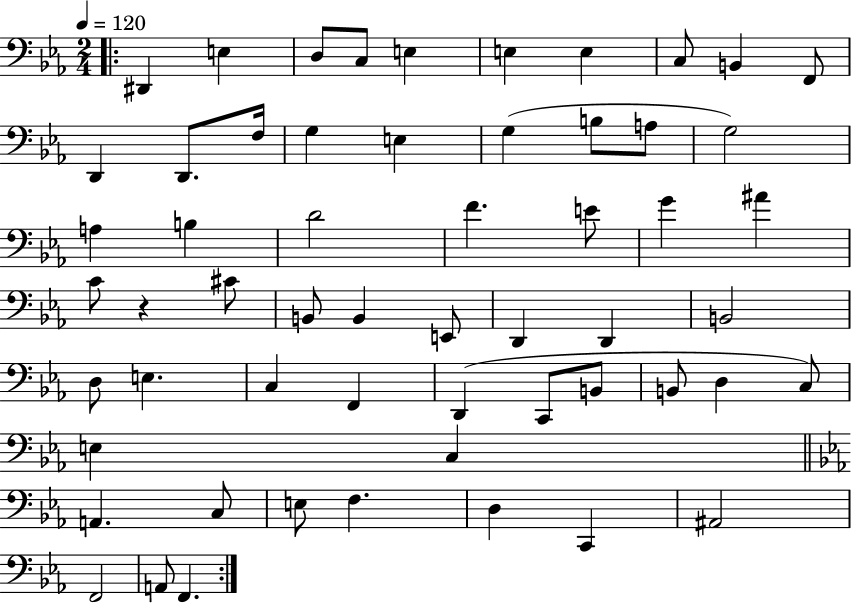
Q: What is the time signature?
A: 2/4